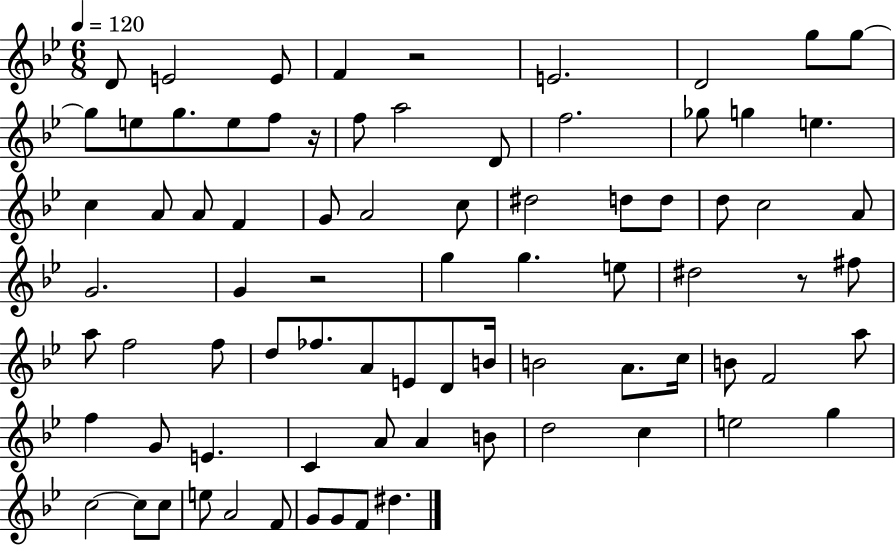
{
  \clef treble
  \numericTimeSignature
  \time 6/8
  \key bes \major
  \tempo 4 = 120
  d'8 e'2 e'8 | f'4 r2 | e'2. | d'2 g''8 g''8~ | \break g''8 e''8 g''8. e''8 f''8 r16 | f''8 a''2 d'8 | f''2. | ges''8 g''4 e''4. | \break c''4 a'8 a'8 f'4 | g'8 a'2 c''8 | dis''2 d''8 d''8 | d''8 c''2 a'8 | \break g'2. | g'4 r2 | g''4 g''4. e''8 | dis''2 r8 fis''8 | \break a''8 f''2 f''8 | d''8 fes''8. a'8 e'8 d'8 b'16 | b'2 a'8. c''16 | b'8 f'2 a''8 | \break f''4 g'8 e'4. | c'4 a'8 a'4 b'8 | d''2 c''4 | e''2 g''4 | \break c''2~ c''8 c''8 | e''8 a'2 f'8 | g'8 g'8 f'8 dis''4. | \bar "|."
}